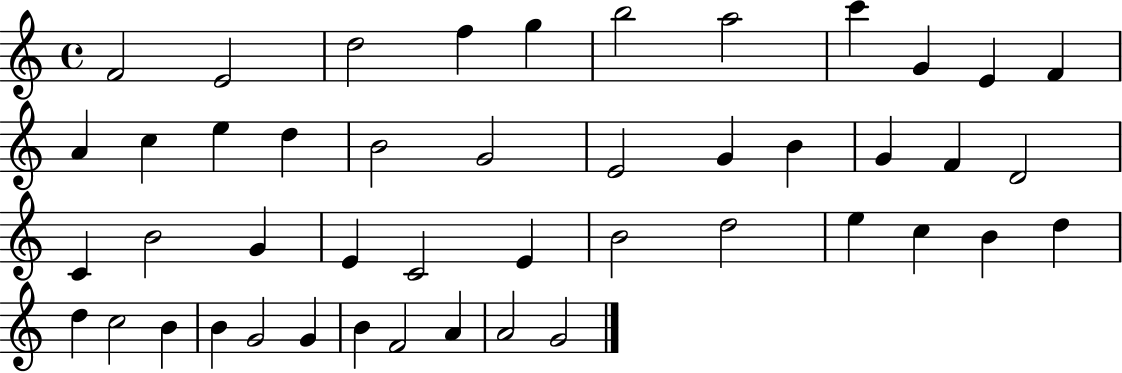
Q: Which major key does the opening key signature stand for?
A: C major